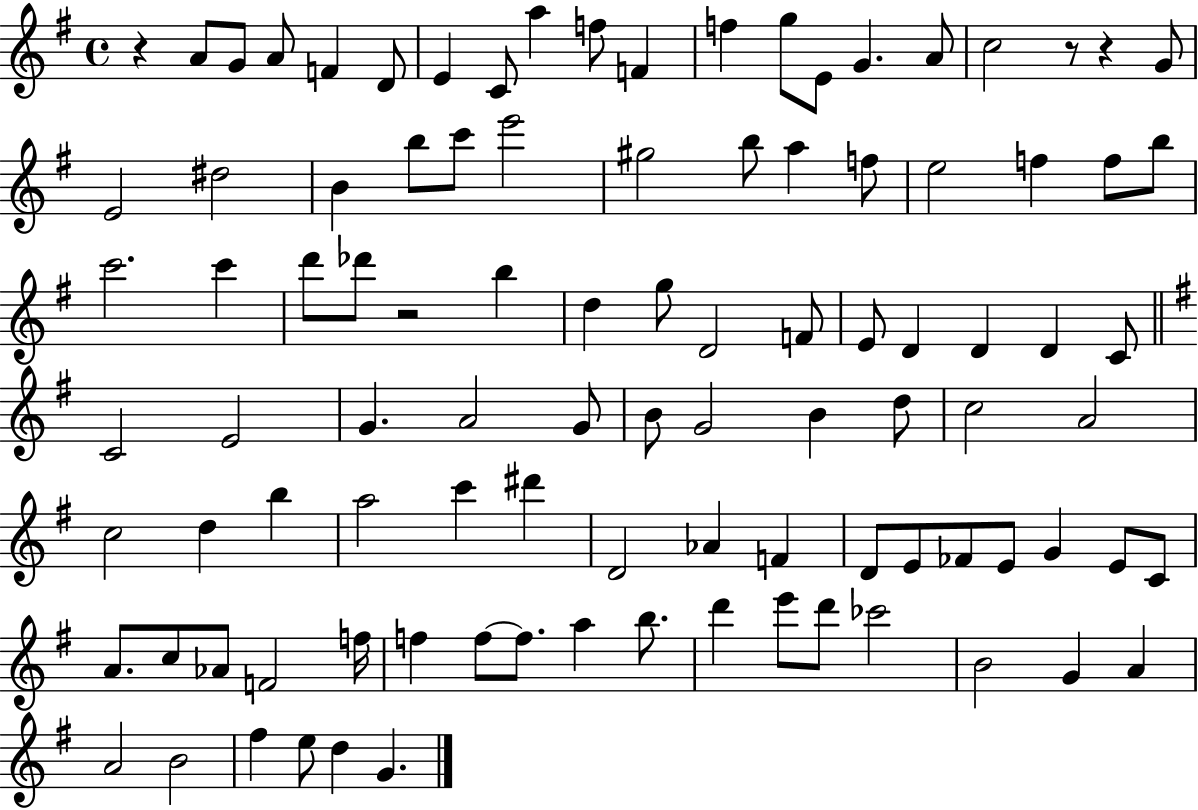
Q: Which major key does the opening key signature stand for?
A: G major